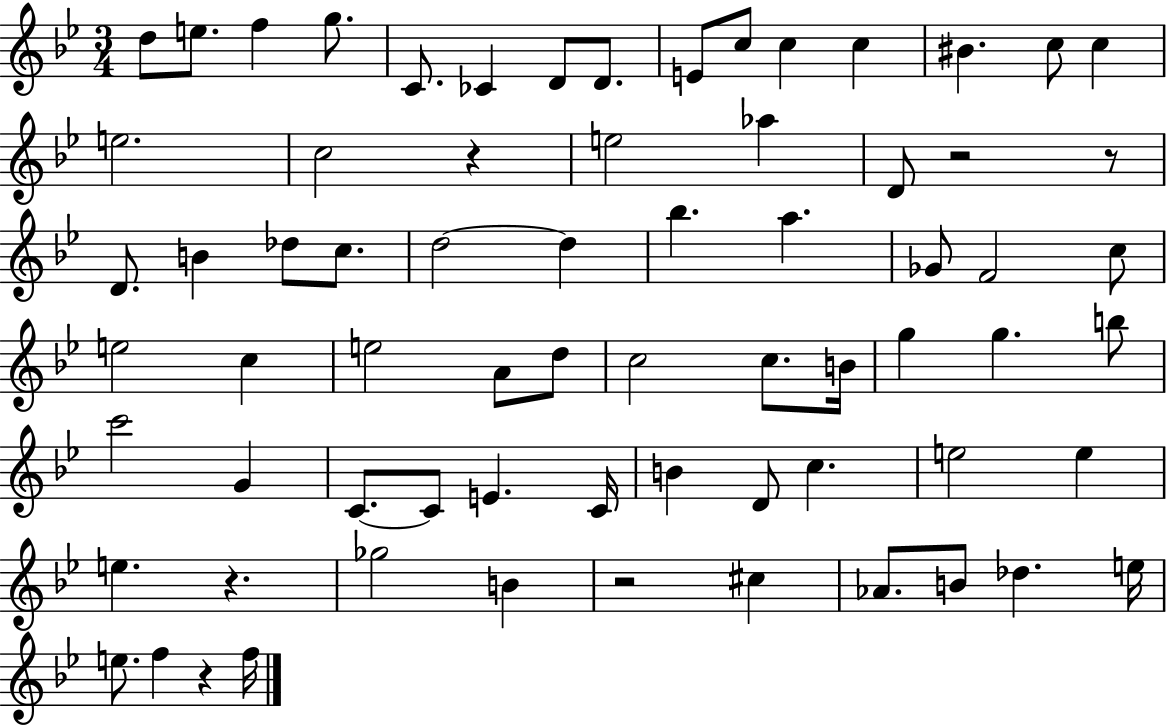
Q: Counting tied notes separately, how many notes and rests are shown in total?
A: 70